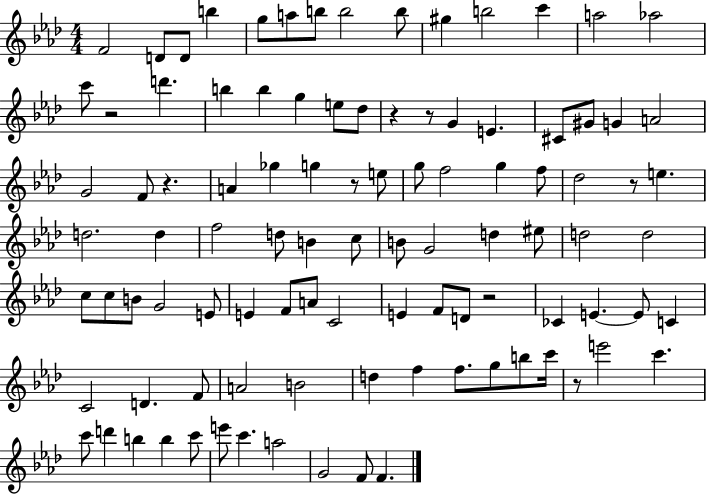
F4/h D4/e D4/e B5/q G5/e A5/e B5/e B5/h B5/e G#5/q B5/h C6/q A5/h Ab5/h C6/e R/h D6/q. B5/q B5/q G5/q E5/e Db5/e R/q R/e G4/q E4/q. C#4/e G#4/e G4/q A4/h G4/h F4/e R/q. A4/q Gb5/q G5/q R/e E5/e G5/e F5/h G5/q F5/e Db5/h R/e E5/q. D5/h. D5/q F5/h D5/e B4/q C5/e B4/e G4/h D5/q E#5/e D5/h D5/h C5/e C5/e B4/e G4/h E4/e E4/q F4/e A4/e C4/h E4/q F4/e D4/e R/h Cb4/q E4/q. E4/e C4/q C4/h D4/q. F4/e A4/h B4/h D5/q F5/q F5/e. G5/e B5/e C6/s R/e E6/h C6/q. C6/e D6/q B5/q B5/q C6/e E6/e C6/q. A5/h G4/h F4/e F4/q.